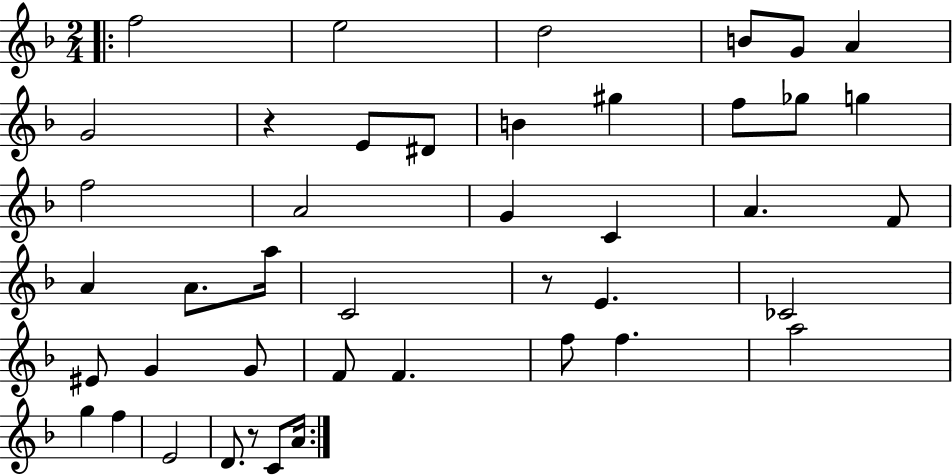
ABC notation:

X:1
T:
M:2/4
L:1/8
K:F
|: f4 | e4 | d4 | =B G A2 |
G4 | z2 E ^D | =B2 ^g2 | f _g =g2 |
f4 | A4 | G2 C2 | A3 F |
A2 A3/2 a/2 | C4 | z E3 | _C4 |
^E G2 G | F F3 | f f3 | a4 |
g2 f2 | E4 | D3/2 z C A/2 :|